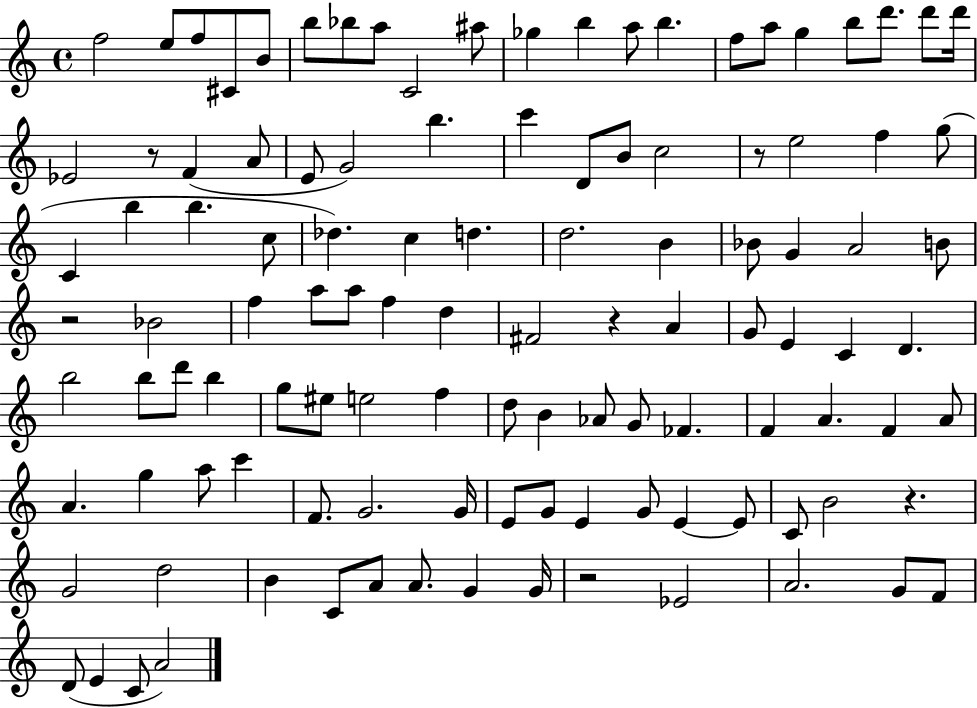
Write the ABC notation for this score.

X:1
T:
M:C
L:1/8
K:C
f4 e f ^C B | b _b a C4 ^a | _g2 b2 a b3 | f a g2 b d'3/2 d' d'/2 |
_E4 z (F2 A | E G4) b3 | c'2 D B c4 | z e4 f2 (g |
C2 b2 b3 c | _d3) c2 =d3 | d6 B2 | _B G2 A4 =B |
z4 _B4 | f2 a a f2 d2 | ^F4 z2 A2 | G E2 C2 D3 |
b4 b d' b2 | g ^e =e4 f2 | d B2 _A G _F3 | F2 A3 F2 A |
A3 g2 a c'2 | F3/2 G6 G/2 | E G E2 G E2- E | C B4 z3 |
G4 d4 | B2 C A A3/2 G2 G/2 | z4 _E4 | A6 G F |
(D E2 C A4) |]